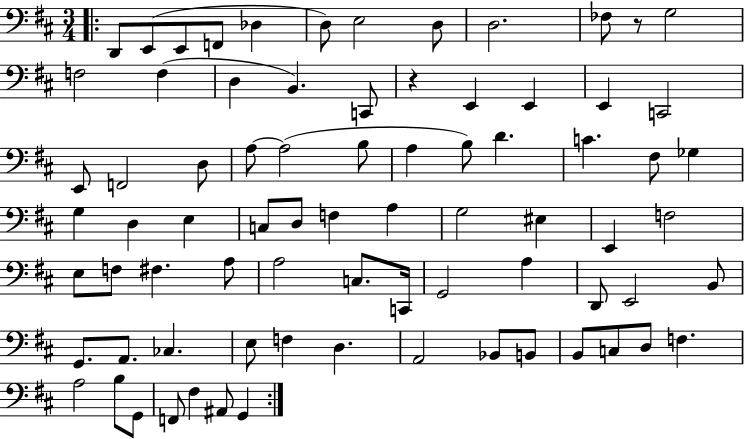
D2/e E2/e E2/e F2/e Db3/q D3/e E3/h D3/e D3/h. Fb3/e R/e G3/h F3/h F3/q D3/q B2/q. C2/e R/q E2/q E2/q E2/q C2/h E2/e F2/h D3/e A3/e A3/h B3/e A3/q B3/e D4/q. C4/q. F#3/e Gb3/q G3/q D3/q E3/q C3/e D3/e F3/q A3/q G3/h E#3/q E2/q F3/h E3/e F3/e F#3/q. A3/e A3/h C3/e. C2/s G2/h A3/q D2/e E2/h B2/e G2/e. A2/e. Cb3/q. E3/e F3/q D3/q. A2/h Bb2/e B2/e B2/e C3/e D3/e F3/q. A3/h B3/e G2/e F2/e F#3/q A#2/e G2/q